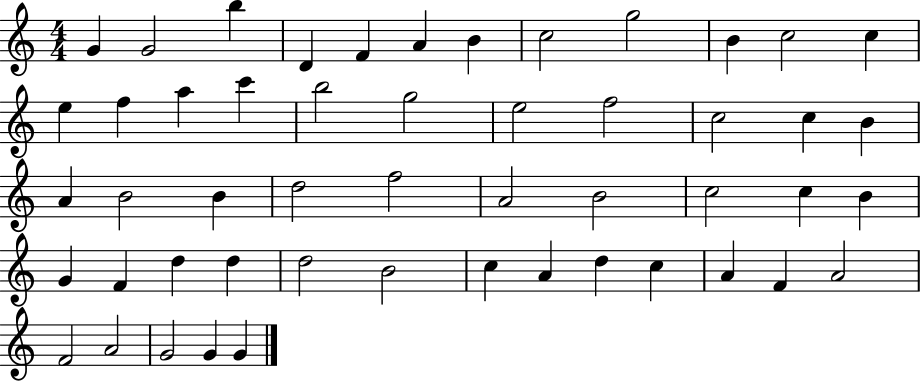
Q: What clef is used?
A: treble